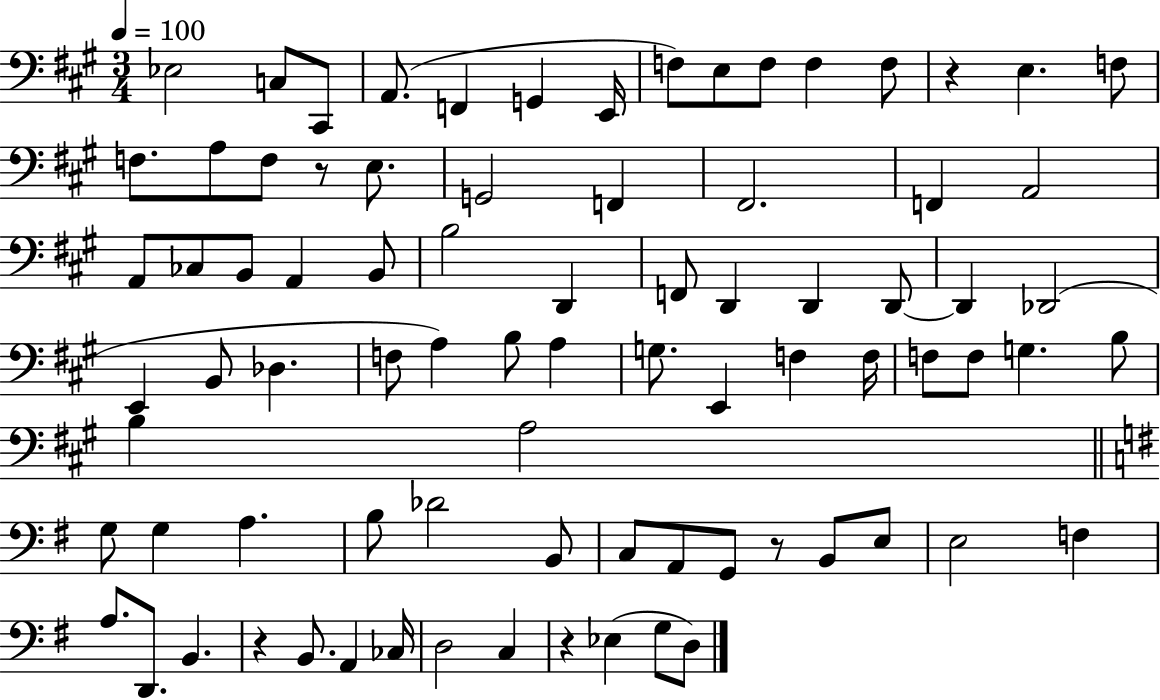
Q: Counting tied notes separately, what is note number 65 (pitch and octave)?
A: E3